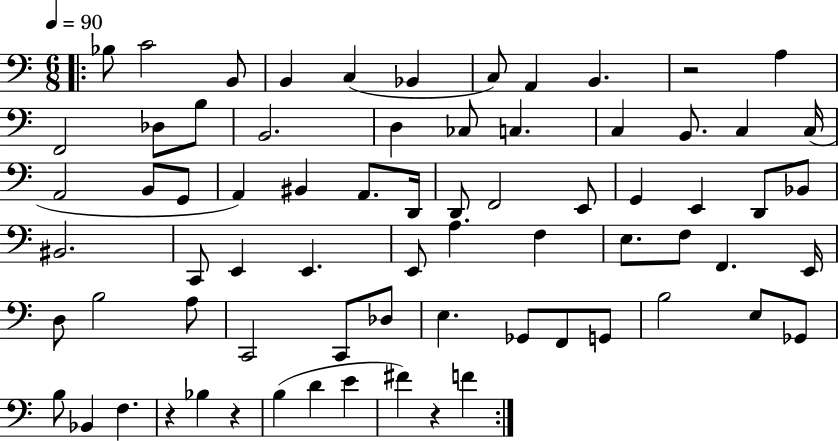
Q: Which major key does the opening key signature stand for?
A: C major